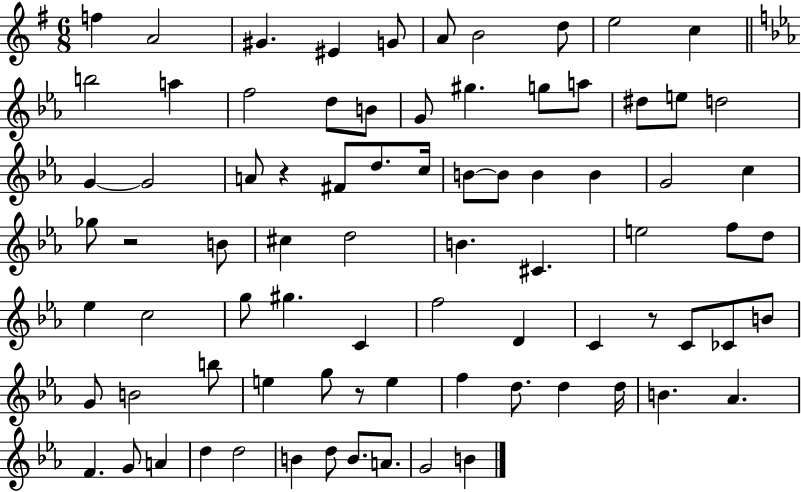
X:1
T:
M:6/8
L:1/8
K:G
=f2 A4 | ^G3 ^E2 =G | A B4 d | e4 c2 ||
K:Eb
=b4 =a2 | f4 d =B | G ^g3 =g =a | ^d =e =d4 |
G2- G4 | =A z2 ^F d3/2 c/2 | =B- =B =B2 =B2 | G4 c2 |
_g z4 =B | ^c2 d4 | =B3 ^C3 | =e4 f d |
e2 c4 | g ^g3 C2 | f4 D2 | C2 z C _C =B |
G =B4 =b | =e2 g z =e2 | f2 d3/2 d2 d/2 | =B3 A3 |
F3 G =A2 | d2 d4 | =B2 d =B3/2 =A3/2 | G4 =B2 |]